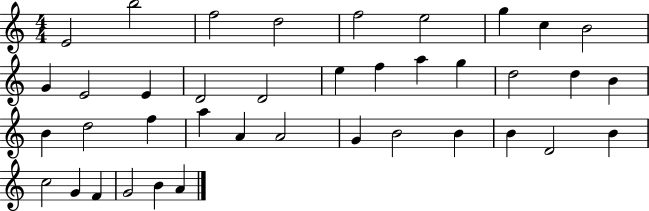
E4/h B5/h F5/h D5/h F5/h E5/h G5/q C5/q B4/h G4/q E4/h E4/q D4/h D4/h E5/q F5/q A5/q G5/q D5/h D5/q B4/q B4/q D5/h F5/q A5/q A4/q A4/h G4/q B4/h B4/q B4/q D4/h B4/q C5/h G4/q F4/q G4/h B4/q A4/q